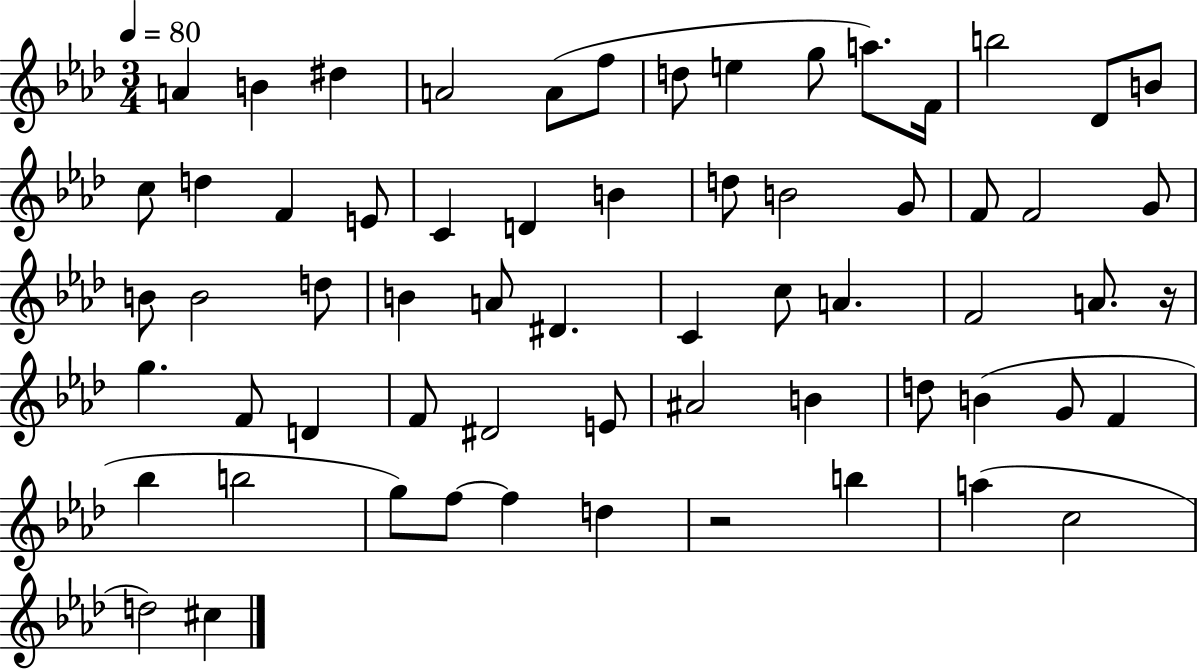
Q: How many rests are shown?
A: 2